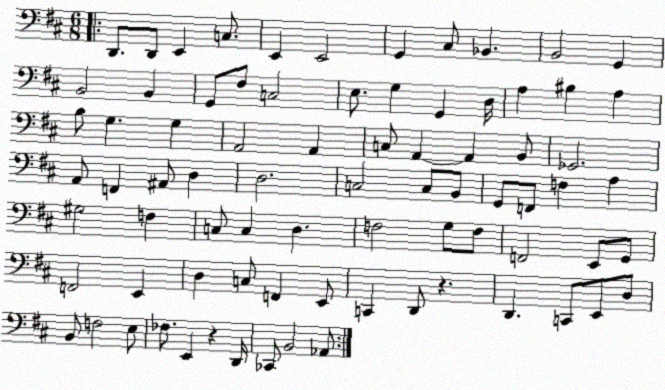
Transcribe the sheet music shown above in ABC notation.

X:1
T:
M:6/8
L:1/8
K:D clef=bass
|: D,,3/2 D,, E,,2 =C,3/2 | E,,2 E,,4 | G,,2 C, _B,,3 | B,,4 G,,2 |
B,,4 B,,2 | G,, F, =C,4 | E,3/2 G,2 G,,2 D,/2 | A,2 ^B,2 A,2 |
B, G,3 G,2 | A,,4 A,,2 | =C, A,,2- A,,2 B,, | _G,,6 |
A,, =F,,2 ^A,, D,2 | D,6 | =C,4 =C, B,, | G,, =F,, =F,2 A,2 |
^G,4 =F,2 | =C, =C,2 D,3 | =F,4 G, =F, | =F,,4 E,, G,, |
=F,,4 E,,2 | D,2 =C, =F,,2 E,, | =C,,2 D,, z3 | D,,3 =C,, E,, D, |
B,, =F,4 E, | _F,3/2 E,,2 z2 D,,/2 | _C,, B,,4 _A,, :|